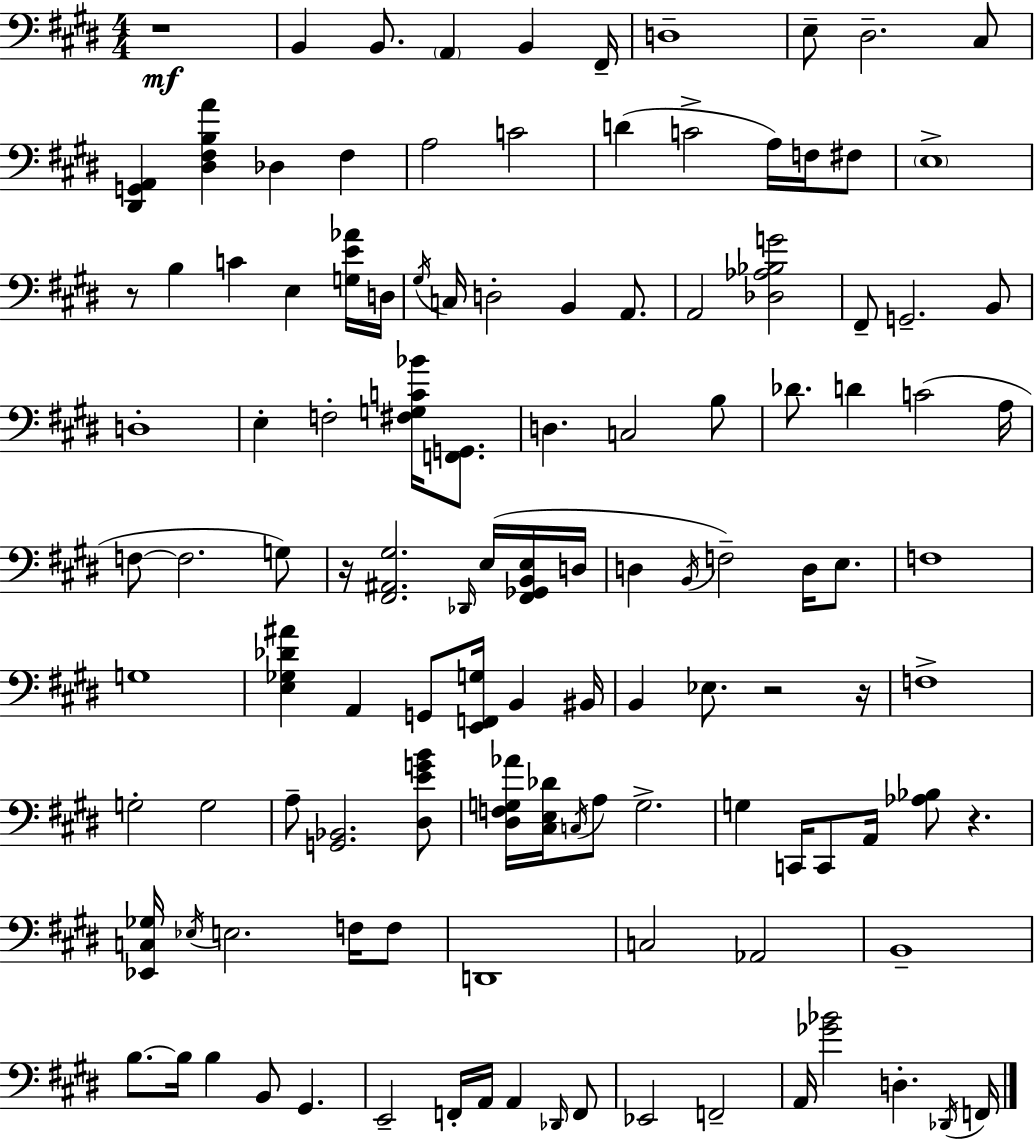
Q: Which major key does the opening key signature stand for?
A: E major